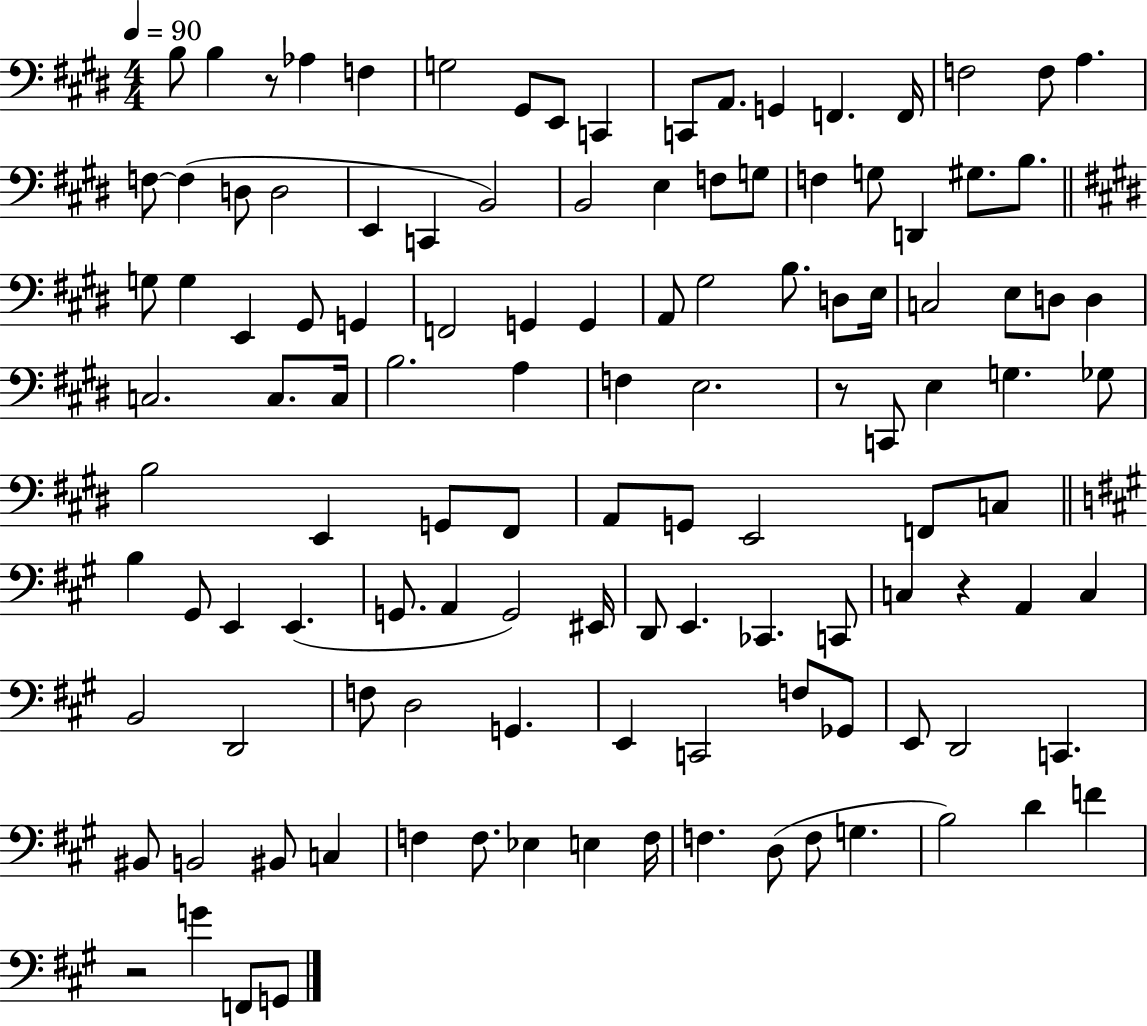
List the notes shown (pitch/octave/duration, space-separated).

B3/e B3/q R/e Ab3/q F3/q G3/h G#2/e E2/e C2/q C2/e A2/e. G2/q F2/q. F2/s F3/h F3/e A3/q. F3/e F3/q D3/e D3/h E2/q C2/q B2/h B2/h E3/q F3/e G3/e F3/q G3/e D2/q G#3/e. B3/e. G3/e G3/q E2/q G#2/e G2/q F2/h G2/q G2/q A2/e G#3/h B3/e. D3/e E3/s C3/h E3/e D3/e D3/q C3/h. C3/e. C3/s B3/h. A3/q F3/q E3/h. R/e C2/e E3/q G3/q. Gb3/e B3/h E2/q G2/e F#2/e A2/e G2/e E2/h F2/e C3/e B3/q G#2/e E2/q E2/q. G2/e. A2/q G2/h E#2/s D2/e E2/q. Cb2/q. C2/e C3/q R/q A2/q C3/q B2/h D2/h F3/e D3/h G2/q. E2/q C2/h F3/e Gb2/e E2/e D2/h C2/q. B#2/e B2/h B#2/e C3/q F3/q F3/e. Eb3/q E3/q F3/s F3/q. D3/e F3/e G3/q. B3/h D4/q F4/q R/h G4/q F2/e G2/e